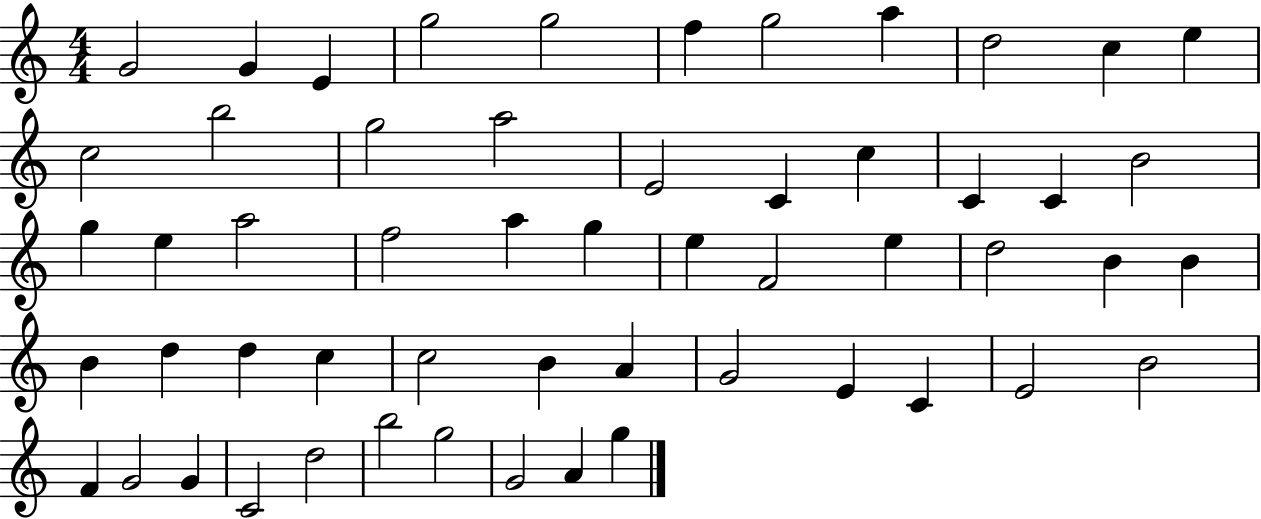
G4/h G4/q E4/q G5/h G5/h F5/q G5/h A5/q D5/h C5/q E5/q C5/h B5/h G5/h A5/h E4/h C4/q C5/q C4/q C4/q B4/h G5/q E5/q A5/h F5/h A5/q G5/q E5/q F4/h E5/q D5/h B4/q B4/q B4/q D5/q D5/q C5/q C5/h B4/q A4/q G4/h E4/q C4/q E4/h B4/h F4/q G4/h G4/q C4/h D5/h B5/h G5/h G4/h A4/q G5/q